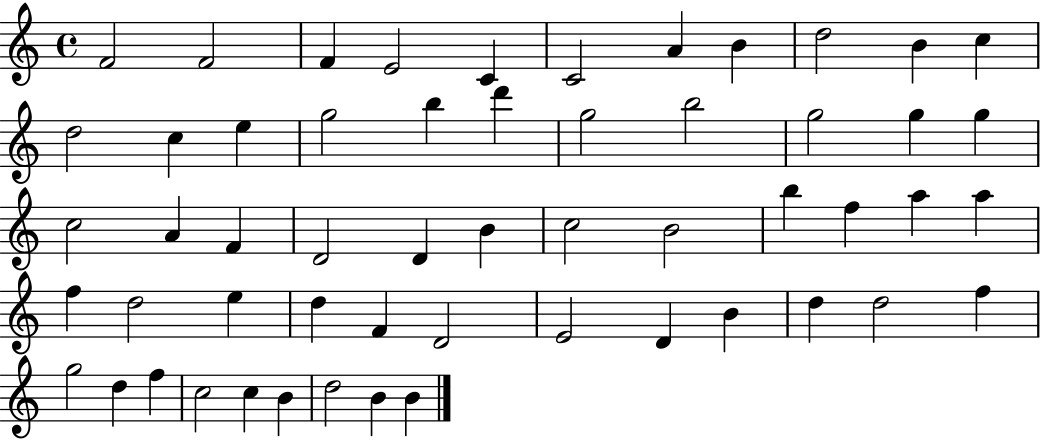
X:1
T:
M:C
L:1/8
K:C
F4 F4 | F2 E4 C2 | C4 A2 B2 | d4 B2 c2 |
d4 c2 e2 | g4 b2 d'2 | g4 b4 | g4 g2 g2 |
c4 A2 F2 | D4 D2 B2 | c4 B4 | b2 f2 a2 a2 |
f2 d4 e2 | d2 F2 D4 | E4 D2 B2 | d2 d4 f2 |
g4 d2 f2 | c4 c2 B2 | d4 B2 B2 |]